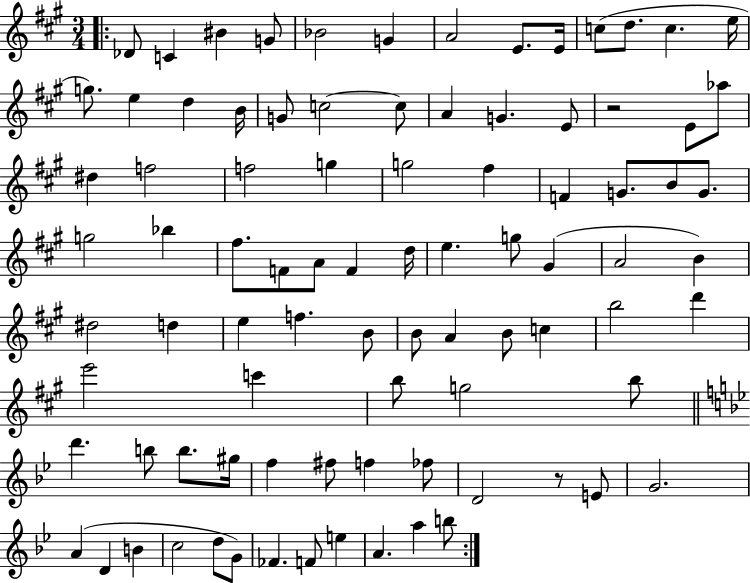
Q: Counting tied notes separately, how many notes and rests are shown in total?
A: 88